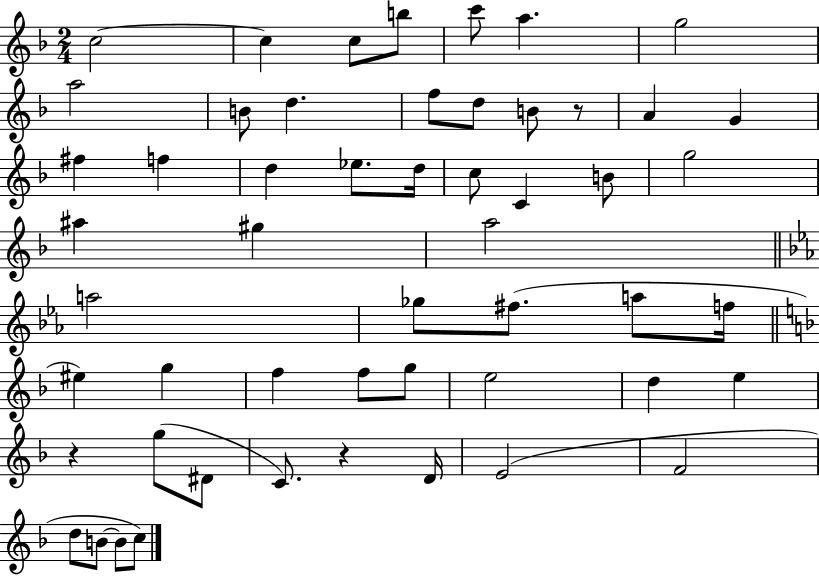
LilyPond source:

{
  \clef treble
  \numericTimeSignature
  \time 2/4
  \key f \major
  c''2~ | c''4 c''8 b''8 | c'''8 a''4. | g''2 | \break a''2 | b'8 d''4. | f''8 d''8 b'8 r8 | a'4 g'4 | \break fis''4 f''4 | d''4 ees''8. d''16 | c''8 c'4 b'8 | g''2 | \break ais''4 gis''4 | a''2 | \bar "||" \break \key c \minor a''2 | ges''8 fis''8.( a''8 f''16 | \bar "||" \break \key f \major eis''4) g''4 | f''4 f''8 g''8 | e''2 | d''4 e''4 | \break r4 g''8( dis'8 | c'8.) r4 d'16 | e'2( | f'2 | \break d''8 b'8~ b'8 c''8) | \bar "|."
}